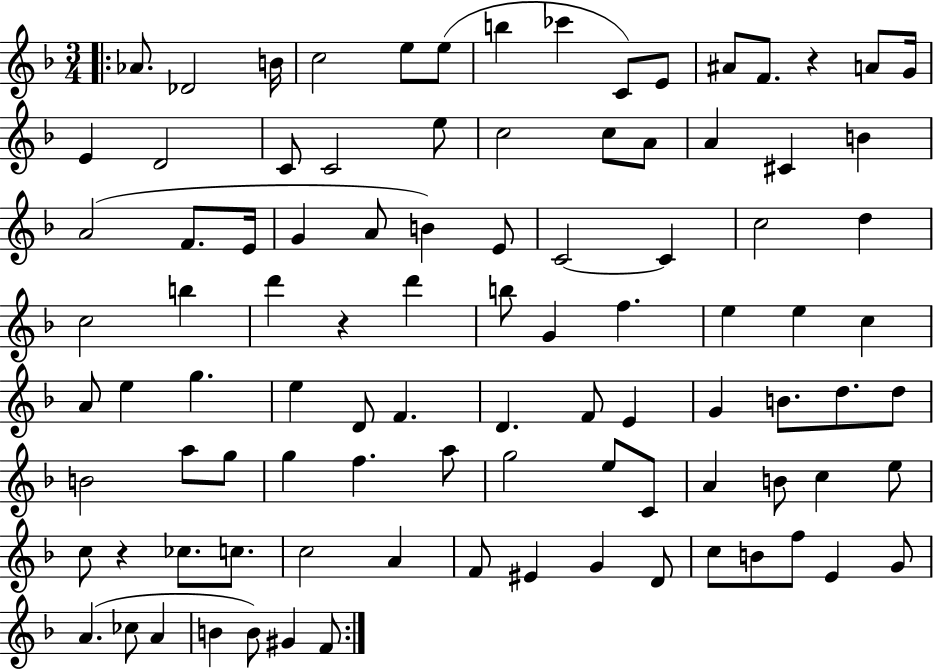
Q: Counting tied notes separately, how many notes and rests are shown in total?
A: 96